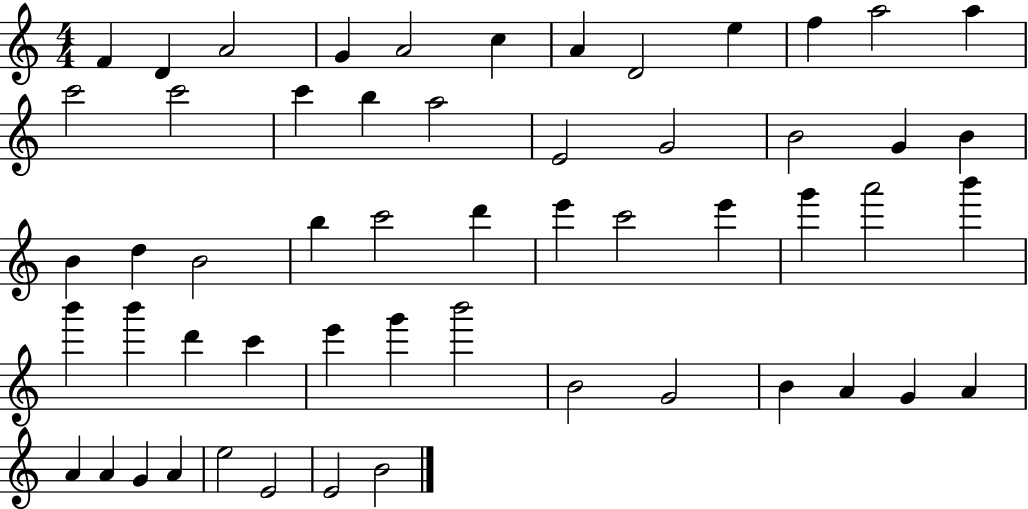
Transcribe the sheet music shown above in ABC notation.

X:1
T:
M:4/4
L:1/8
K:C
F2 D2 A4 | G2 A4 c2 | A2 D4 e2 | f2 a4 a2 |
c'4 c'4 | c'2 b2 a4 | E4 G4 | B4 G2 B2 |
B2 d2 B4 | b2 c'4 d'2 | e'2 c'4 e'2 | g'2 a'4 b'2 |
b'2 b'2 d'2 c'2 | e'2 g'2 b'4 | B4 G4 | B2 A2 G2 A2 |
A2 A2 G2 A2 | e4 E4 | E4 B4 |]